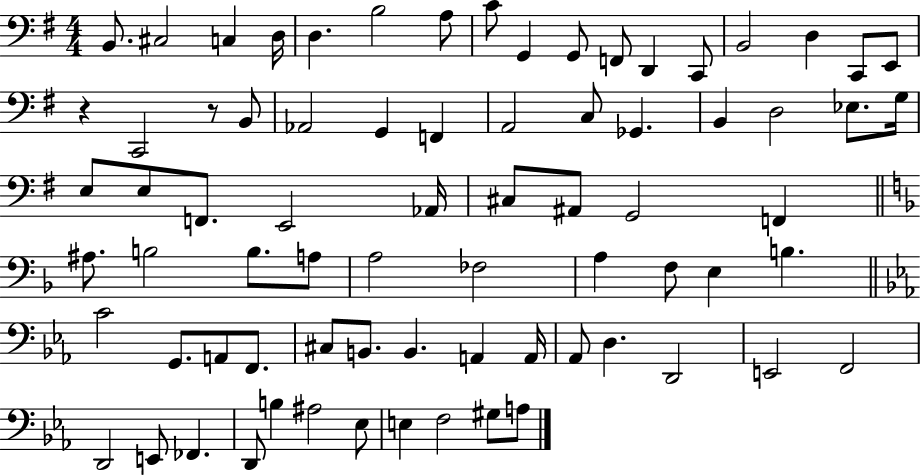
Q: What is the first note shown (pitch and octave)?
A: B2